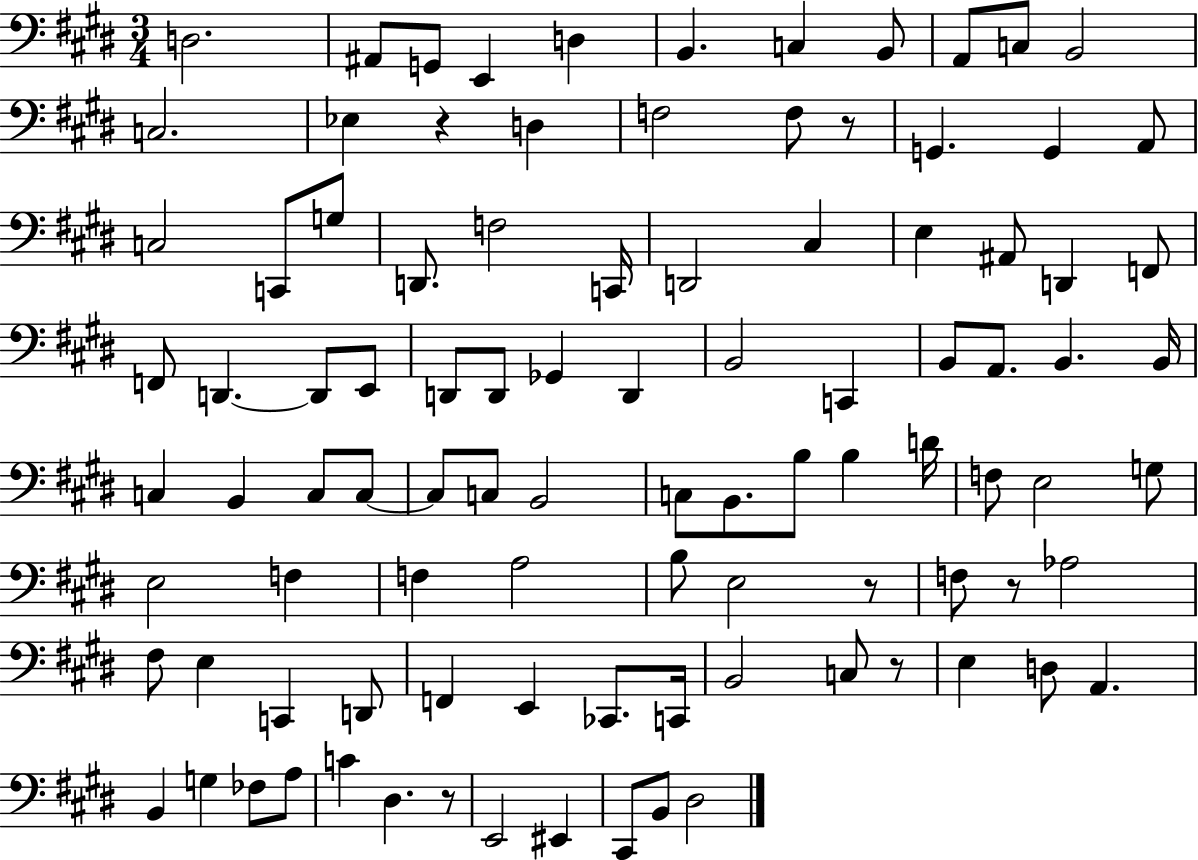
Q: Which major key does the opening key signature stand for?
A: E major